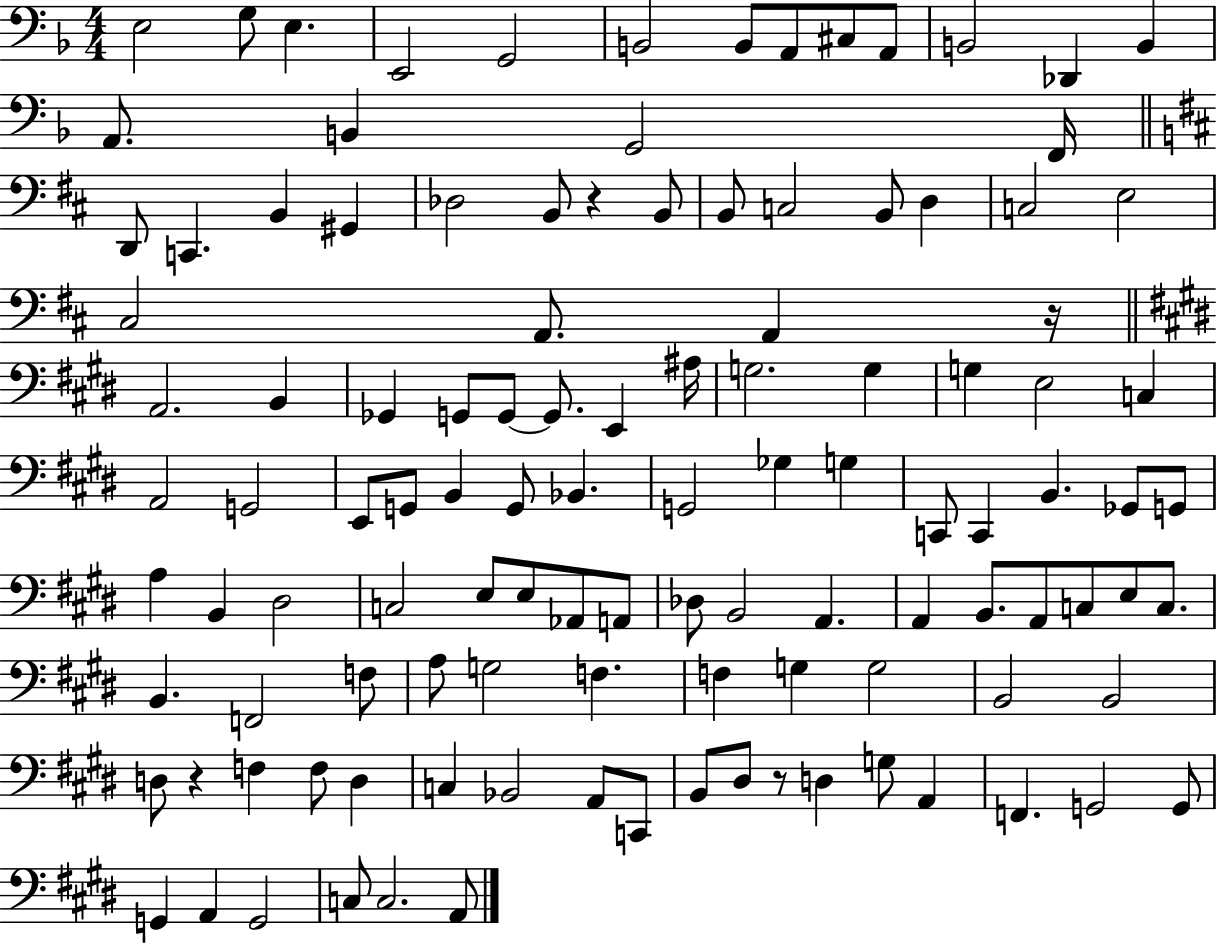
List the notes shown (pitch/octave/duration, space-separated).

E3/h G3/e E3/q. E2/h G2/h B2/h B2/e A2/e C#3/e A2/e B2/h Db2/q B2/q A2/e. B2/q G2/h F2/s D2/e C2/q. B2/q G#2/q Db3/h B2/e R/q B2/e B2/e C3/h B2/e D3/q C3/h E3/h C#3/h A2/e. A2/q R/s A2/h. B2/q Gb2/q G2/e G2/e G2/e. E2/q A#3/s G3/h. G3/q G3/q E3/h C3/q A2/h G2/h E2/e G2/e B2/q G2/e Bb2/q. G2/h Gb3/q G3/q C2/e C2/q B2/q. Gb2/e G2/e A3/q B2/q D#3/h C3/h E3/e E3/e Ab2/e A2/e Db3/e B2/h A2/q. A2/q B2/e. A2/e C3/e E3/e C3/e. B2/q. F2/h F3/e A3/e G3/h F3/q. F3/q G3/q G3/h B2/h B2/h D3/e R/q F3/q F3/e D3/q C3/q Bb2/h A2/e C2/e B2/e D#3/e R/e D3/q G3/e A2/q F2/q. G2/h G2/e G2/q A2/q G2/h C3/e C3/h. A2/e